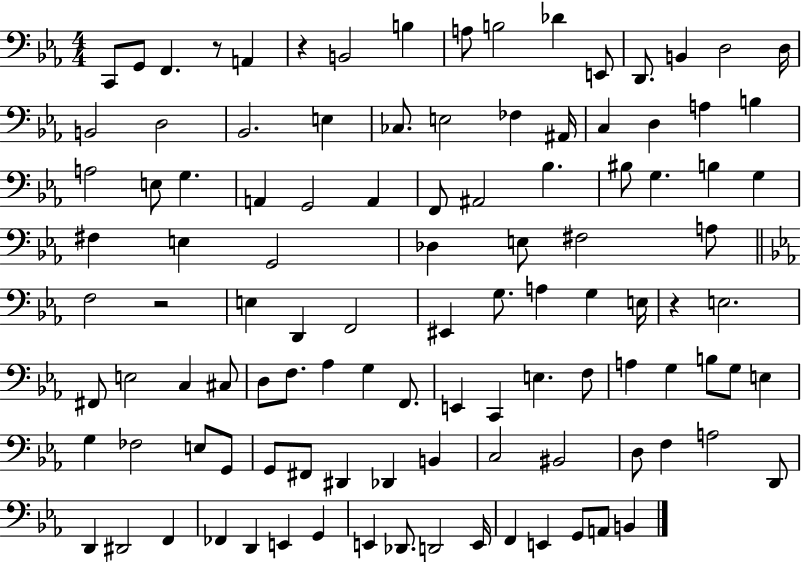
C2/e G2/e F2/q. R/e A2/q R/q B2/h B3/q A3/e B3/h Db4/q E2/e D2/e. B2/q D3/h D3/s B2/h D3/h Bb2/h. E3/q Cb3/e. E3/h Fb3/q A#2/s C3/q D3/q A3/q B3/q A3/h E3/e G3/q. A2/q G2/h A2/q F2/e A#2/h Bb3/q. B#3/e G3/q. B3/q G3/q F#3/q E3/q G2/h Db3/q E3/e F#3/h A3/e F3/h R/h E3/q D2/q F2/h E#2/q G3/e. A3/q G3/q E3/s R/q E3/h. F#2/e E3/h C3/q C#3/e D3/e F3/e. Ab3/q G3/q F2/e. E2/q C2/q E3/q. F3/e A3/q G3/q B3/e G3/e E3/q G3/q Fb3/h E3/e G2/e G2/e F#2/e D#2/q Db2/q B2/q C3/h B#2/h D3/e F3/q A3/h D2/e D2/q D#2/h F2/q Fb2/q D2/q E2/q G2/q E2/q Db2/e. D2/h E2/s F2/q E2/q G2/e A2/e B2/q